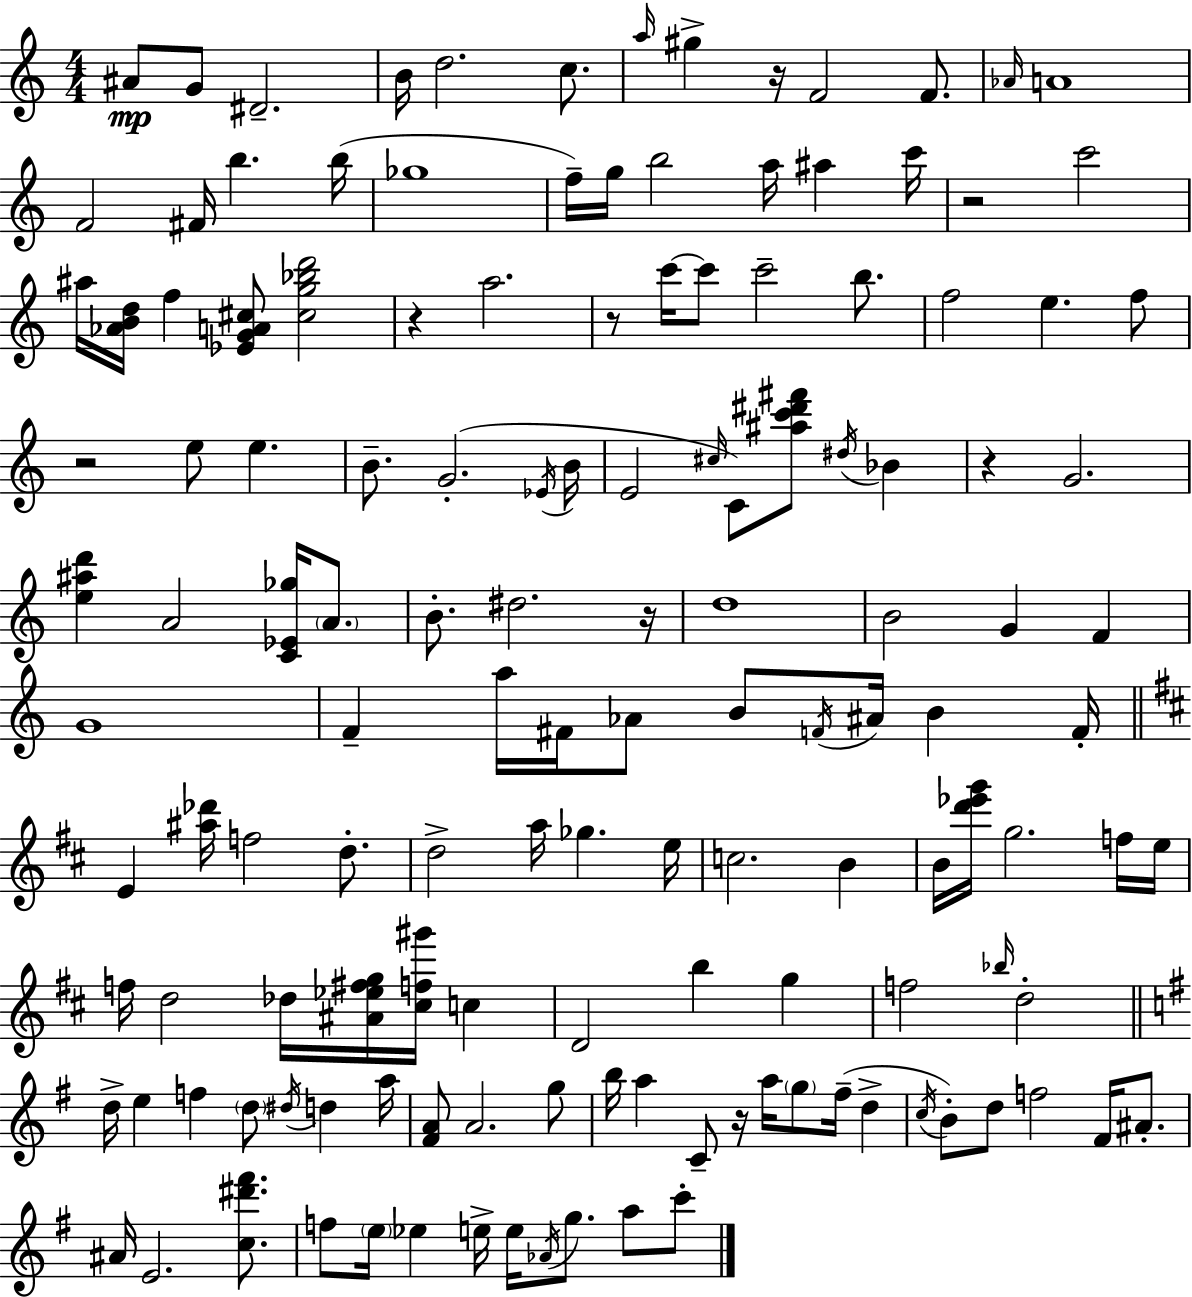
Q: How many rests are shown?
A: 8